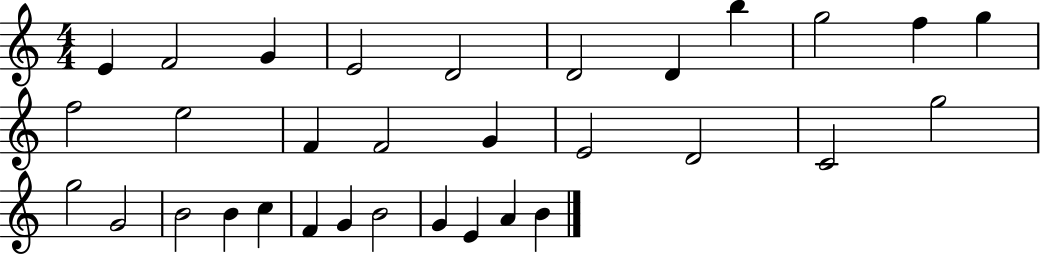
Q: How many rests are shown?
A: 0